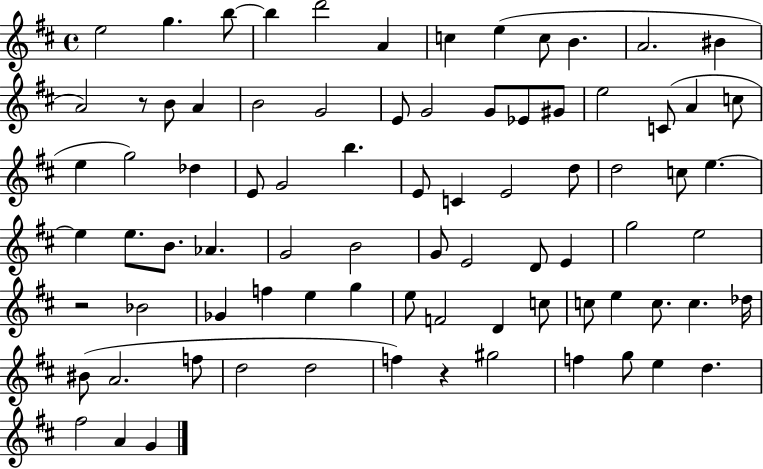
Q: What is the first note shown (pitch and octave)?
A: E5